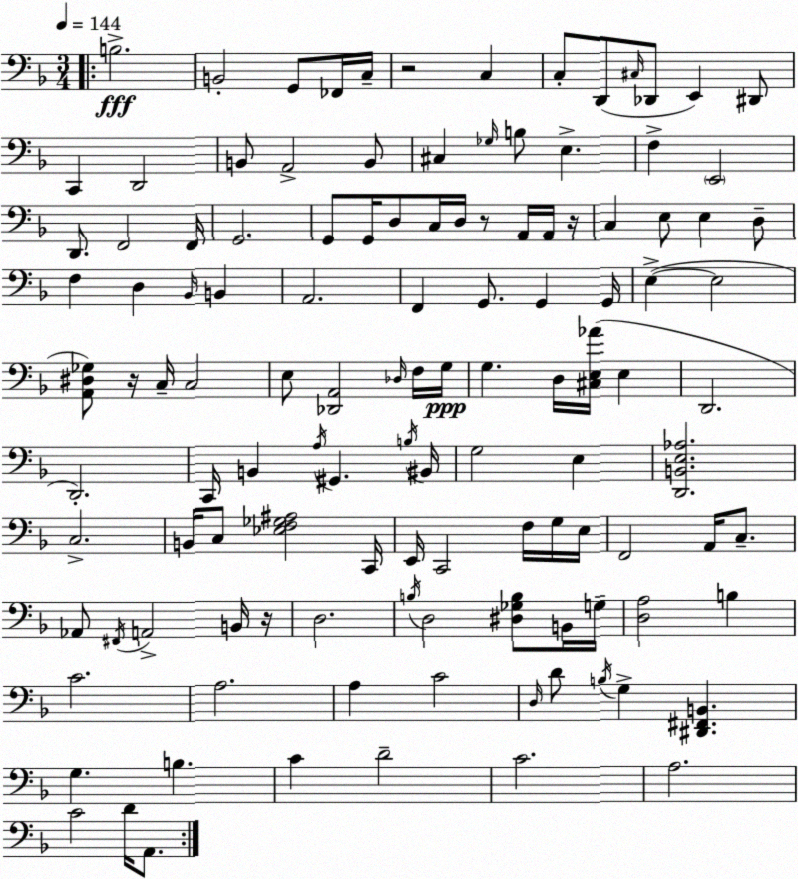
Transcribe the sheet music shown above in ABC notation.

X:1
T:
M:3/4
L:1/8
Q:1/4=144
K:Dm clef=bass
|: !fff!!accent!=B,6 | .=B,,4 G,, _F,,/2 !tenuto!C,/2 | z4 C,2 | .C, (D,, {^C,/2} _D,, E,,2) ^D,, |
C,,2 D,,4 | =B,, !accent!A,,4 =B,, | ^C,2 {_G,/2} =B, !accent!E,3 | !accent!F,2 E,,4 |
D,,3/2 F,,4 F,,/2 | G,,6 | G,, G,,/2 D, C,/2 D,/2 z A,,/2 A,,/2 z/2 | C,2 E, E,2 !tenuto!D, |
F,2 D,2 {B,,/2} =B,,2 | A,,6 | F,,2 G,,3/2 G,,2 G,,/2 | (!accent!E,2- E,4 |
[A,,^D,_G,]) z/2 !tenuto!C,/2 C,4 | E, [_D,,A,,]4 {_D,/2} F,/2 !ppp!G,/2 | G,3 D,/2 ([^C,E,_A]/2 E,2 | D,,6 |
.D,,6) | C,,/2 =B,,2 {/A,/2} ^G,,3 {/=B,/2} ^B,,/2 | G,4 E,2 | [D,,=B,,E,_A,]6 |
!accent!C,6 | =B,,/2 C, [_E,F,_G,^A,]4 C,,/2 | E,,/2 C,,4 F,/2 G,/2 E,/2 | F,,4 A,,/2 !tenuto!C,3/2 |
_A,, {/^F,,/2} !accent!=A,,4 =B,,/2 z/2 | D,6 | {/=B,/2} D,4 [^D,_G,=B,] =B,,/2 !tenuto!=G,/2 | [D,A,]4 =B,2 |
C6 | A,6 | A,2 C4 | {D,/2} D {/=B,/2} !accent!G,2 [^D,,^F,,=B,,]3 |
G,3 =B,3 | C2 !tenuto!D4 | C6 | A,6 |
C4 D/2 A,,3/2 :|